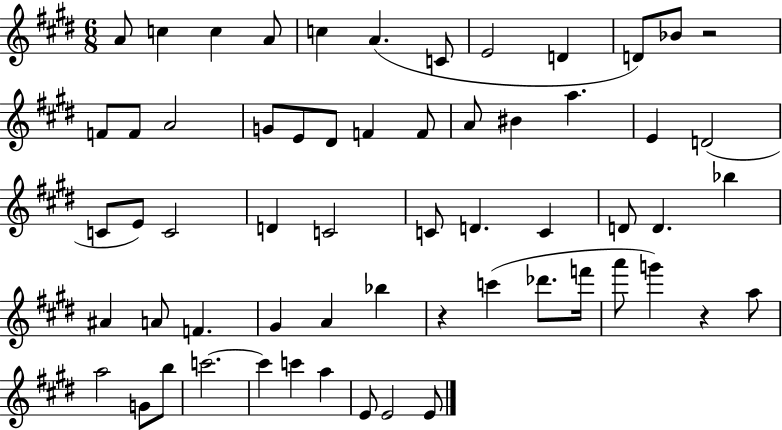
{
  \clef treble
  \numericTimeSignature
  \time 6/8
  \key e \major
  a'8 c''4 c''4 a'8 | c''4 a'4.( c'8 | e'2 d'4 | d'8) bes'8 r2 | \break f'8 f'8 a'2 | g'8 e'8 dis'8 f'4 f'8 | a'8 bis'4 a''4. | e'4 d'2( | \break c'8 e'8) c'2 | d'4 c'2 | c'8 d'4. c'4 | d'8 d'4. bes''4 | \break ais'4 a'8 f'4. | gis'4 a'4 bes''4 | r4 c'''4( des'''8. f'''16 | a'''8 g'''4) r4 a''8 | \break a''2 g'8 b''8 | c'''2.~ | c'''4 c'''4 a''4 | e'8 e'2 e'8 | \break \bar "|."
}